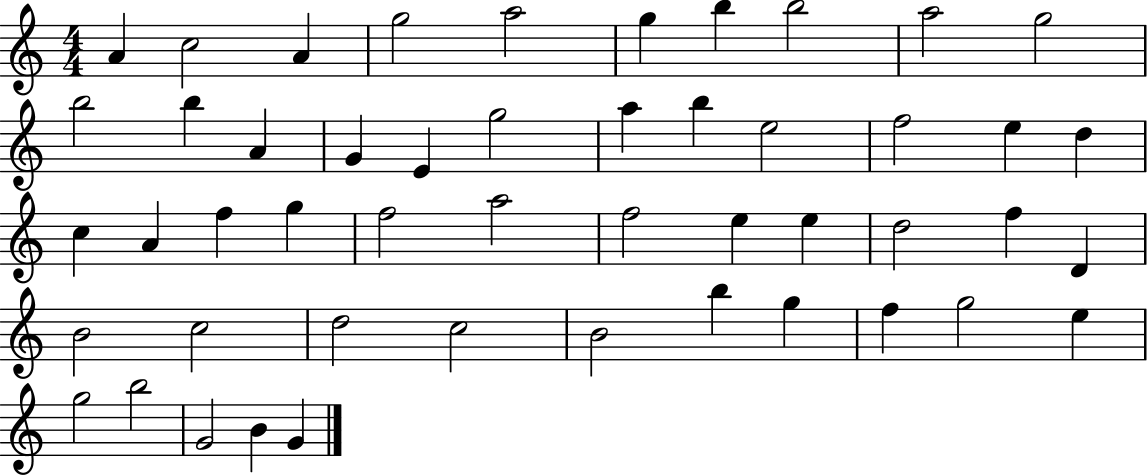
{
  \clef treble
  \numericTimeSignature
  \time 4/4
  \key c \major
  a'4 c''2 a'4 | g''2 a''2 | g''4 b''4 b''2 | a''2 g''2 | \break b''2 b''4 a'4 | g'4 e'4 g''2 | a''4 b''4 e''2 | f''2 e''4 d''4 | \break c''4 a'4 f''4 g''4 | f''2 a''2 | f''2 e''4 e''4 | d''2 f''4 d'4 | \break b'2 c''2 | d''2 c''2 | b'2 b''4 g''4 | f''4 g''2 e''4 | \break g''2 b''2 | g'2 b'4 g'4 | \bar "|."
}